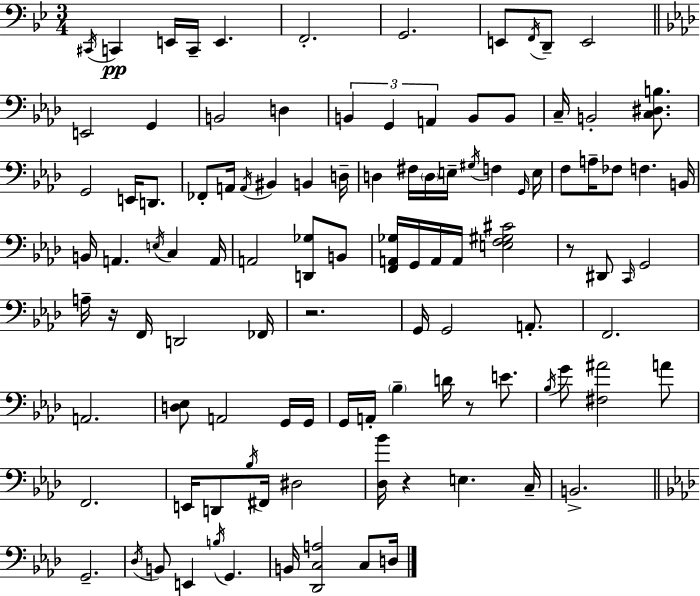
X:1
T:
M:3/4
L:1/8
K:Bb clef=bass
{/^C,,/2} !pp!=C,,2 =E,,/2 !tenuto!=C,,/2 =E,,3 | .F,,6 | G,,6 | =E,, {/F,,/2} !tenuto!D,, =E,,4 ||
K:Ab clef=bass
=E,,4 G,,2 | =B,,4 =D,2 | (3=B,,2 G,,2 =A,,2 =B,, =B,, | !tenuto!C,/2 .=B,,4 [C,^D,=B,]3/2 |
G,,4 =E,,/2 =D,,3/2 | ._F,, =A,,/2 {/=A,,/2} ^B,,2 =B,,2 !tenuto!=D,/2 | =D,2 ^F,/2 =D,/2 !tenuto!=E,/2 {/^G,/2} =F,2 {=G,,/2} =E,/2 | F, !tenuto!=A,/2 _F, =F,3 =B,,/2 |
=B,,/2 =A,,3 {/=E,/2} C,2 =A,,/2 | =A,,4 [=D,,_G,] =B,, | [F,,=A,,_G,]/2 =G,,/2 =A,,/2 =A,,/2 [=E,F,^G,^C]4 | z ^D,, {C,,/2} G,,4 |
!tenuto!=A,/2 z/2 F,,/2 =D,,4 _F,,/2 | z6 | G,,/2 G,,4 .=A,,3/2 | F,,6 |
=A,,6 | [=D,E,] =A,,4 G,,/2 G,,/2 | G,,/2 .=A,,/2 !tenuto!B,2 =D/2 z =E3/2 | {/B,/2} G [^F,^A]4 =A |
F,,6 | =E,,/2 =D,, {/B,/2} ^F,,/2 ^D,4 | [D,B]/2 z2 =E,3 !tenuto!C,/2 | !accent!=B,,6 ||
K:Ab clef=bass
!tenuto!G,,6 | {/D,/2} =B,, =E,,2 {/=B,/2} G,,3 | =B,,/2 [D,,C,=A,]4 C, =D,/2 |]